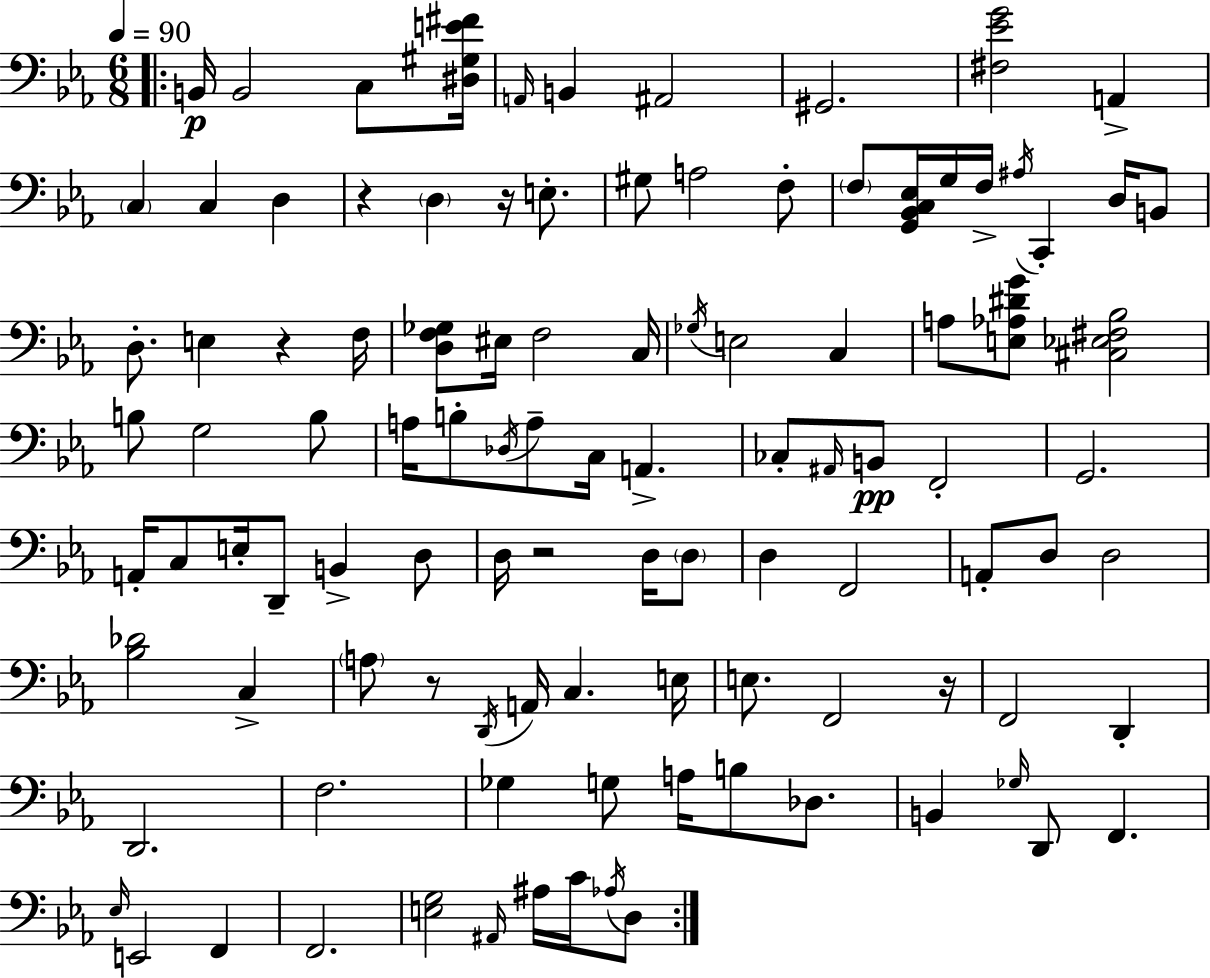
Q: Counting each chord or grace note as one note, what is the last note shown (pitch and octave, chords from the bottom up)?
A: D3